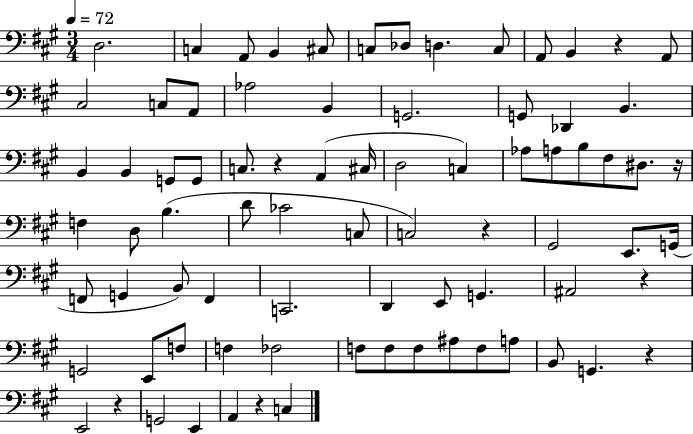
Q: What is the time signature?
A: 3/4